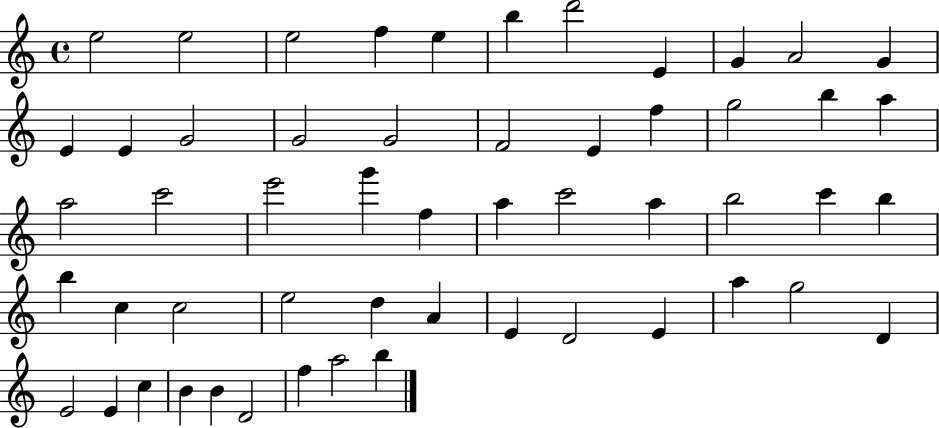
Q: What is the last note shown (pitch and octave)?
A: B5